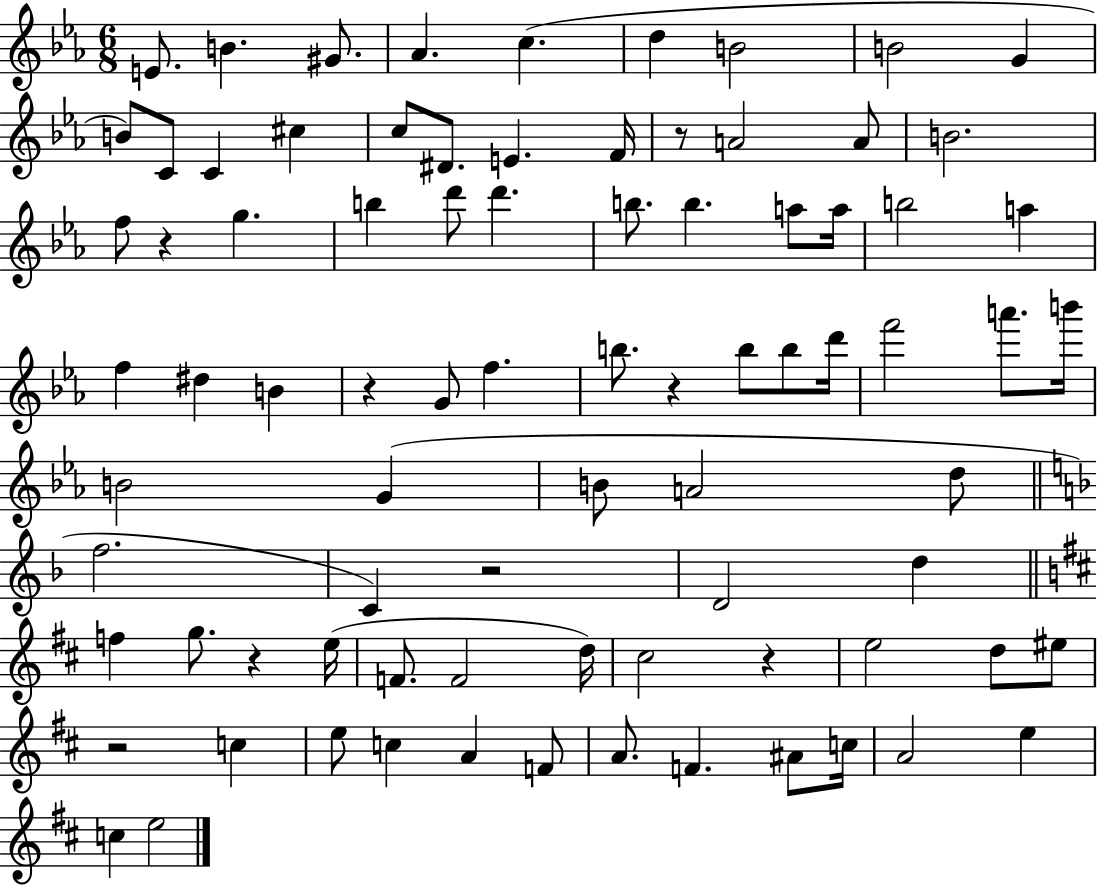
E4/e. B4/q. G#4/e. Ab4/q. C5/q. D5/q B4/h B4/h G4/q B4/e C4/e C4/q C#5/q C5/e D#4/e. E4/q. F4/s R/e A4/h A4/e B4/h. F5/e R/q G5/q. B5/q D6/e D6/q. B5/e. B5/q. A5/e A5/s B5/h A5/q F5/q D#5/q B4/q R/q G4/e F5/q. B5/e. R/q B5/e B5/e D6/s F6/h A6/e. B6/s B4/h G4/q B4/e A4/h D5/e F5/h. C4/q R/h D4/h D5/q F5/q G5/e. R/q E5/s F4/e. F4/h D5/s C#5/h R/q E5/h D5/e E#5/e R/h C5/q E5/e C5/q A4/q F4/e A4/e. F4/q. A#4/e C5/s A4/h E5/q C5/q E5/h